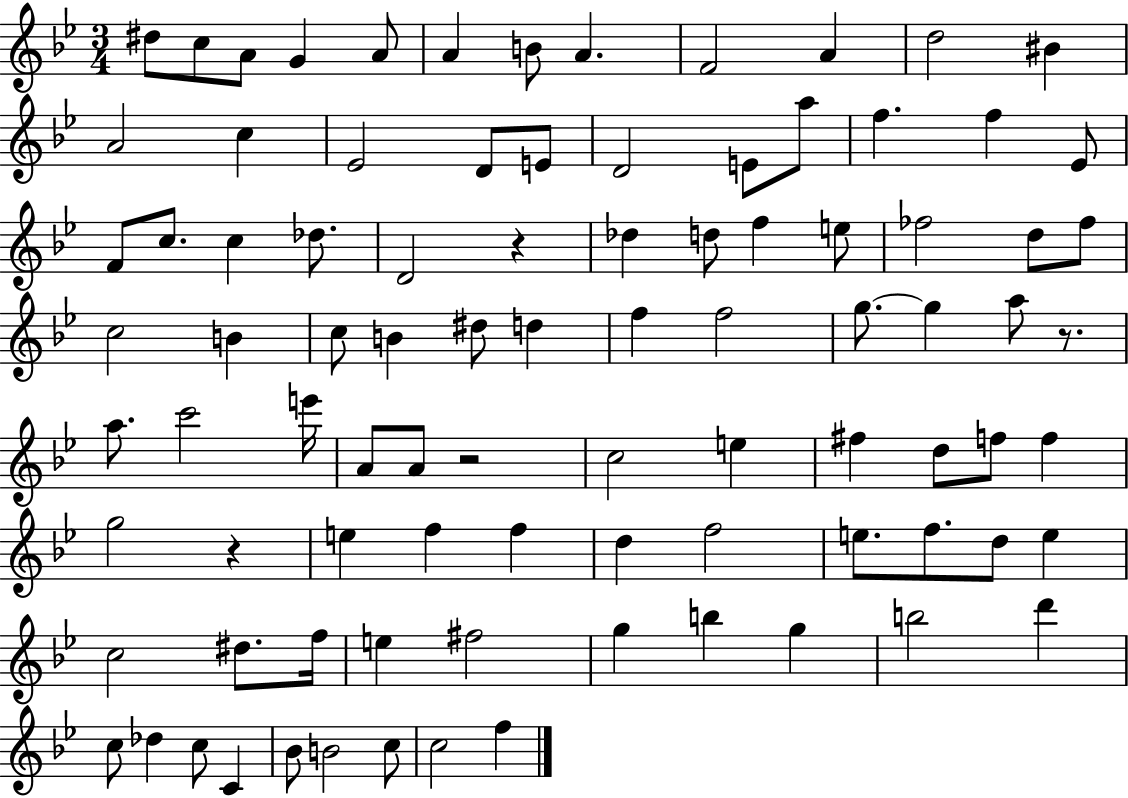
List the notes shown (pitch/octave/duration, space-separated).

D#5/e C5/e A4/e G4/q A4/e A4/q B4/e A4/q. F4/h A4/q D5/h B#4/q A4/h C5/q Eb4/h D4/e E4/e D4/h E4/e A5/e F5/q. F5/q Eb4/e F4/e C5/e. C5/q Db5/e. D4/h R/q Db5/q D5/e F5/q E5/e Fb5/h D5/e Fb5/e C5/h B4/q C5/e B4/q D#5/e D5/q F5/q F5/h G5/e. G5/q A5/e R/e. A5/e. C6/h E6/s A4/e A4/e R/h C5/h E5/q F#5/q D5/e F5/e F5/q G5/h R/q E5/q F5/q F5/q D5/q F5/h E5/e. F5/e. D5/e E5/q C5/h D#5/e. F5/s E5/q F#5/h G5/q B5/q G5/q B5/h D6/q C5/e Db5/q C5/e C4/q Bb4/e B4/h C5/e C5/h F5/q